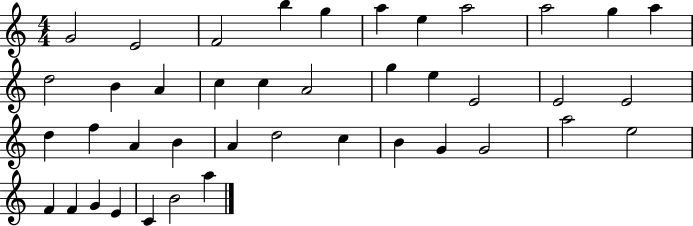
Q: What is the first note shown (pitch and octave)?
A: G4